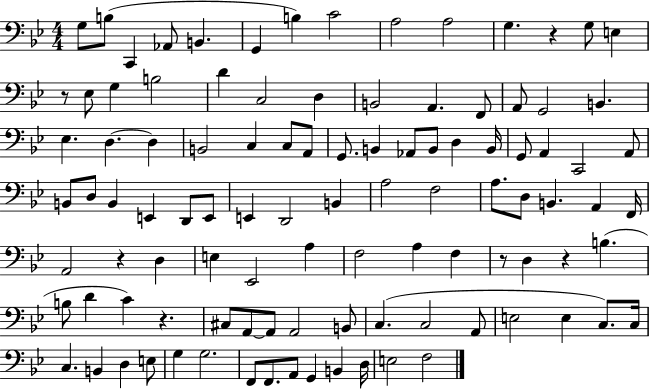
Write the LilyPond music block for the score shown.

{
  \clef bass
  \numericTimeSignature
  \time 4/4
  \key bes \major
  g8 b8( c,4 aes,8 b,4. | g,4 b4) c'2 | a2 a2 | g4. r4 g8 e4 | \break r8 ees8 g4 b2 | d'4 c2 d4 | b,2 a,4. f,8 | a,8 g,2 b,4. | \break ees4. d4.~ d4 | b,2 c4 c8 a,8 | g,8. b,4 aes,8 b,8 d4 b,16 | g,8 a,4 c,2 a,8 | \break b,8 d8 b,4 e,4 d,8 e,8 | e,4 d,2 b,4 | a2 f2 | a8. d8 b,4. a,4 f,16 | \break a,2 r4 d4 | e4 ees,2 a4 | f2 a4 f4 | r8 d4 r4 b4.( | \break b8 d'4 c'4) r4. | cis8 a,8~ a,8 a,2 b,8 | c4.( c2 a,8 | e2 e4 c8.) c16 | \break c4. b,4 d4 e8 | g4 g2. | f,8 f,8. a,8 g,4 b,4 d16 | e2 f2 | \break \bar "|."
}